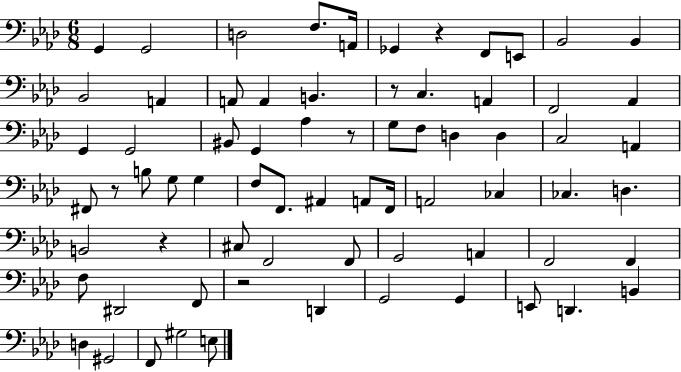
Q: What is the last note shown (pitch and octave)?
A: E3